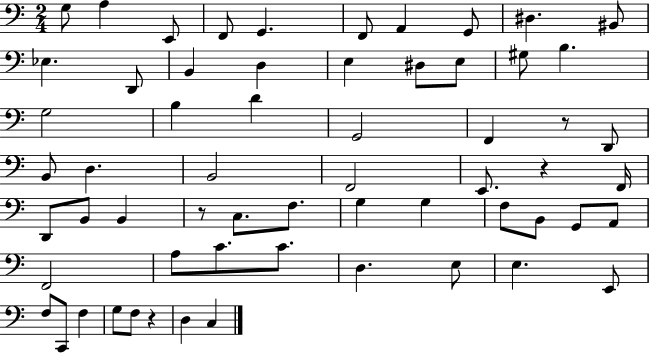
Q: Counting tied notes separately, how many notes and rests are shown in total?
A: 61